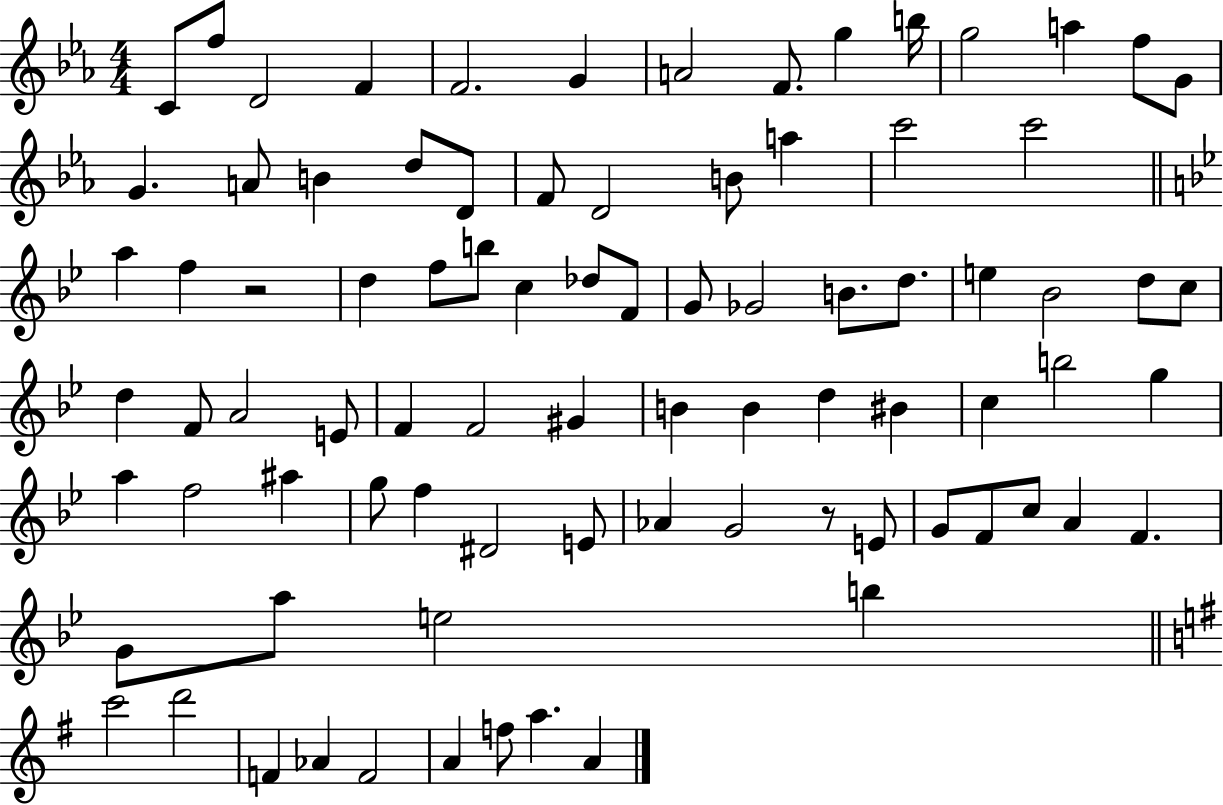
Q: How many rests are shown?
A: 2